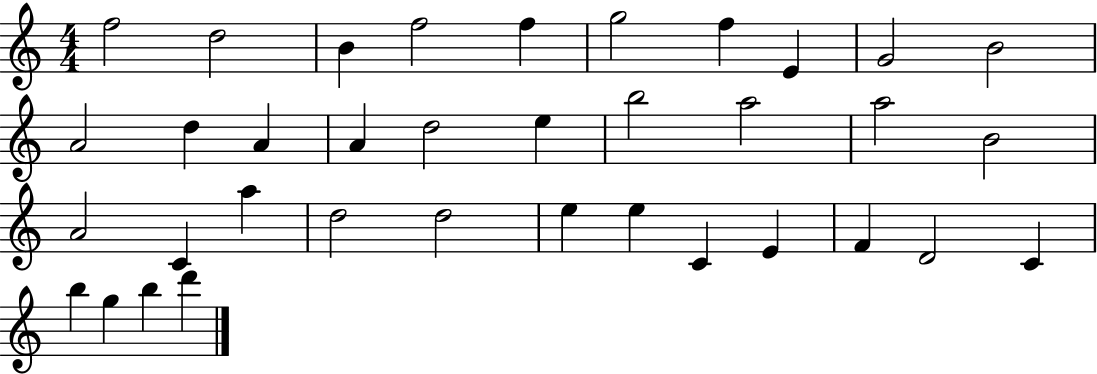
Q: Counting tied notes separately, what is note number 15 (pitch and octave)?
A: D5